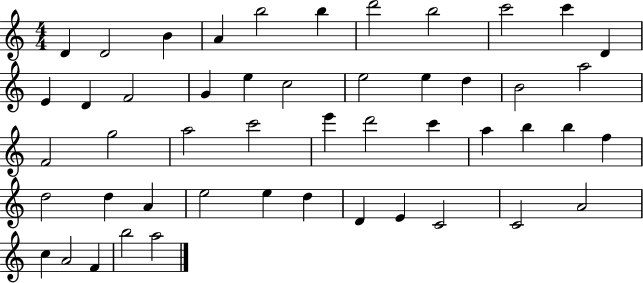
D4/q D4/h B4/q A4/q B5/h B5/q D6/h B5/h C6/h C6/q D4/q E4/q D4/q F4/h G4/q E5/q C5/h E5/h E5/q D5/q B4/h A5/h F4/h G5/h A5/h C6/h E6/q D6/h C6/q A5/q B5/q B5/q F5/q D5/h D5/q A4/q E5/h E5/q D5/q D4/q E4/q C4/h C4/h A4/h C5/q A4/h F4/q B5/h A5/h